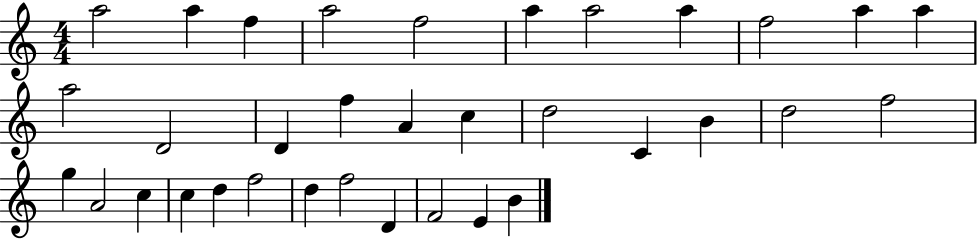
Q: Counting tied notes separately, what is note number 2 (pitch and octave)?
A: A5